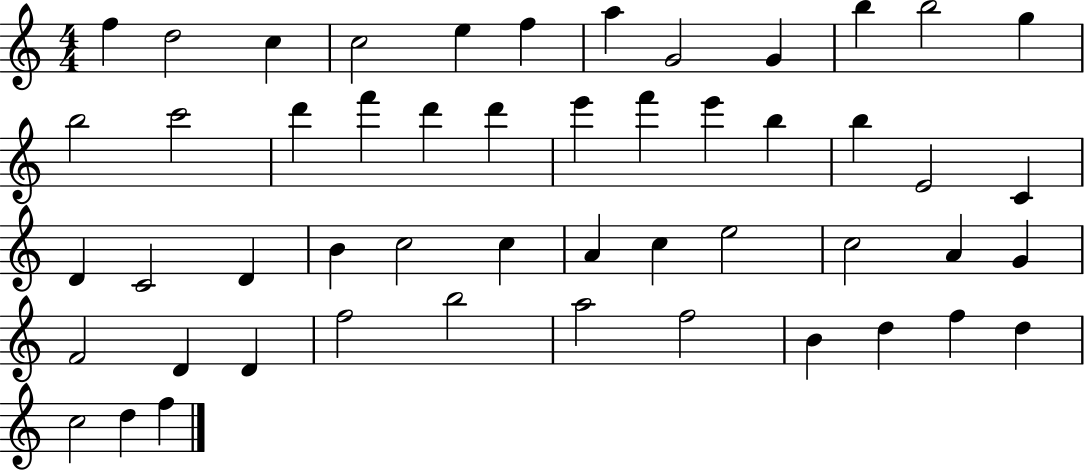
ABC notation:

X:1
T:
M:4/4
L:1/8
K:C
f2 d4 c2 | c4 e2 f2 | a2 G4 G2 | b2 b4 g2 |
b4 c'4 | d'2 f'2 d'2 d'2 | e'2 f'2 e'2 b2 | b2 E4 C2 |
D2 C4 D2 | B2 c4 c2 | A2 c2 e4 | c4 A2 G2 |
F4 D2 D2 | f4 b4 | a4 f4 | B2 d2 f2 d2 |
c4 d2 f2 |]